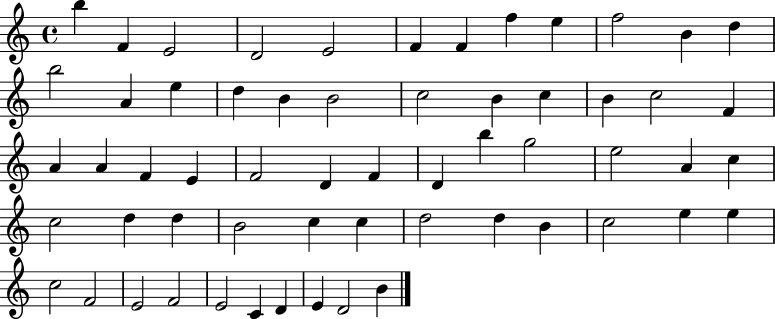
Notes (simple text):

B5/q F4/q E4/h D4/h E4/h F4/q F4/q F5/q E5/q F5/h B4/q D5/q B5/h A4/q E5/q D5/q B4/q B4/h C5/h B4/q C5/q B4/q C5/h F4/q A4/q A4/q F4/q E4/q F4/h D4/q F4/q D4/q B5/q G5/h E5/h A4/q C5/q C5/h D5/q D5/q B4/h C5/q C5/q D5/h D5/q B4/q C5/h E5/q E5/q C5/h F4/h E4/h F4/h E4/h C4/q D4/q E4/q D4/h B4/q